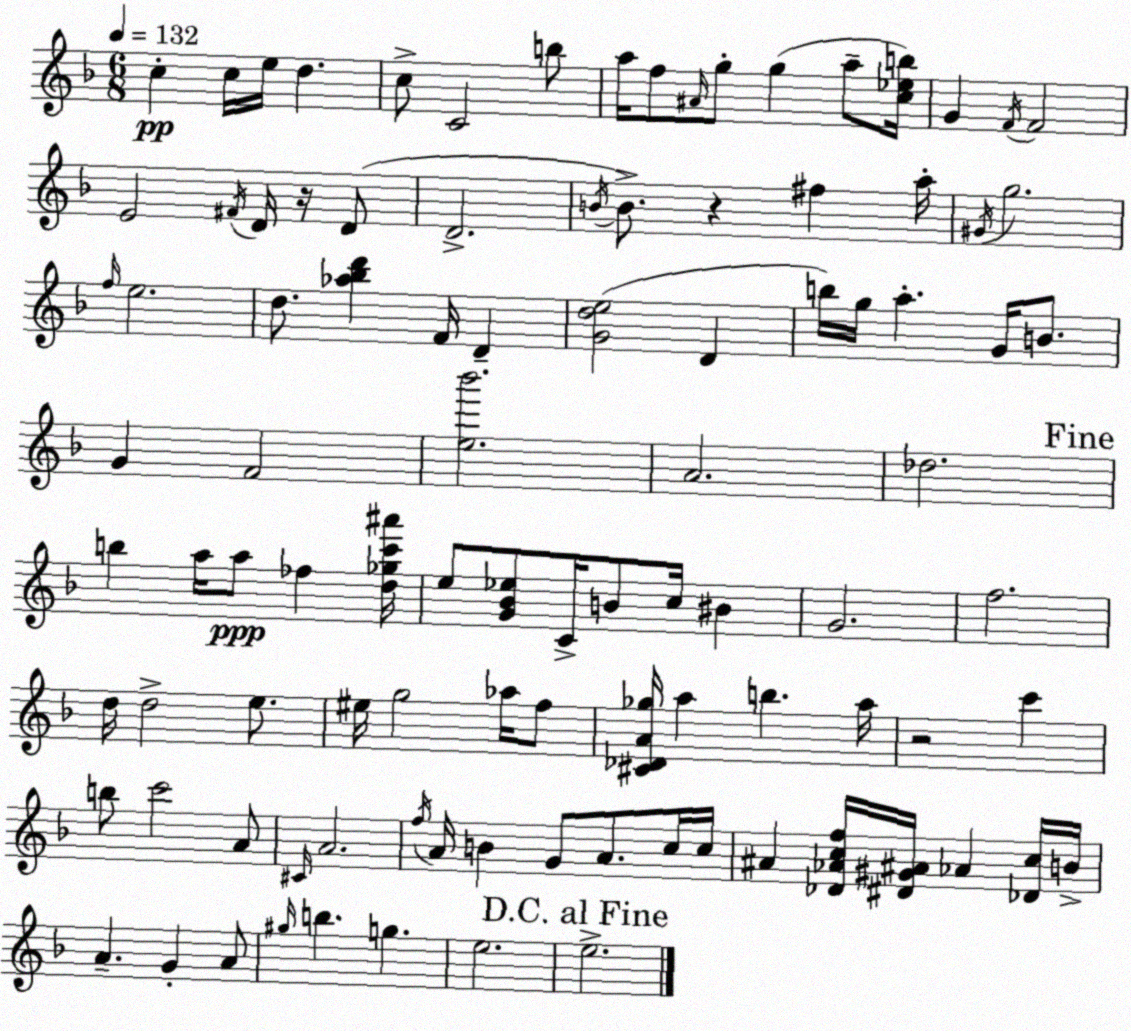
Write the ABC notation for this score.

X:1
T:
M:6/8
L:1/8
Q:1/4=132
K:Dm
!pp!.c2 c/2 e/2 d3 | !accent!c C4 =b | a/2 f {^A/2} .g (g2 !tenuto!=a [c_e=b]/2) | G2 {/F/2} F4 |
E4 {/^F/2} D/2 z/2 (D | !accent!D6 | {/=B/2} !accent!=B3/2) z2 ^f2 .a/2 | {/^G/2} =g6 |
{f/2} e6 | d3/2 [_abd']2 F/2 !tenuto!D2 | ([Gde]4 D2 | =b/2) g/2 .a3 G/2 =B3/2 |
G2 F4 | [eb']6 | A6 | _d6 "^Fine"|
=b2 a/2 !ppp!a _f2 [d_gc'^a']/2 | e [GB_e] !accent!C/2 =B c/2 ^B2 | G6 | f6 |
d/2 !accent!d4 e3/2 | ^e/2 g4 _a/2 f | [^C_DA_g]/2 a2 =b3 a/2 | z4 c'2 |
=b c'4 A | {^C/2} A6 | {/f/2} A/2 =B2 G A3/2 c/2 c/2 | ^A2 [_D_Acf]/2 [^D^G^A]/2 _A2 [_Dc]/2 !accent!=B/2 |
!tenuto!A3 .G2 A | {^g/2} =b3 =g3 | e6 | !accent!e6 "^D.C. al Fine"|]